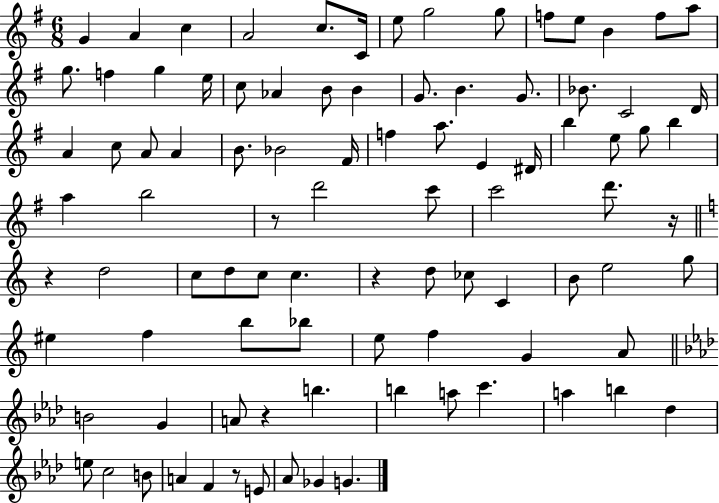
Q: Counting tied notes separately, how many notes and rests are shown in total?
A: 93